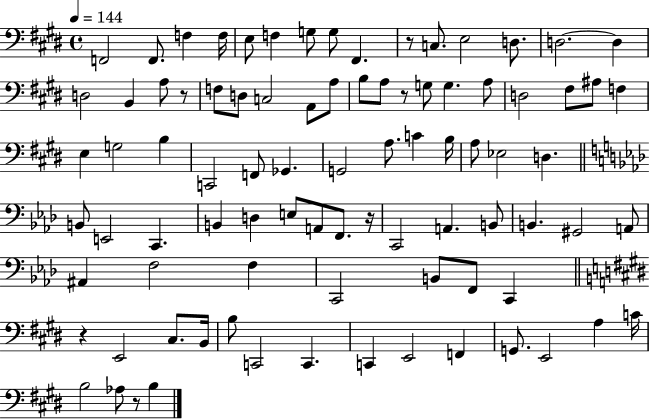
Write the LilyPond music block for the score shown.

{
  \clef bass
  \time 4/4
  \defaultTimeSignature
  \key e \major
  \tempo 4 = 144
  f,2 f,8. f4 f16 | e8 f4 g8 g8 fis,4. | r8 c8. e2 d8. | d2.~ d4 | \break d2 b,4 a8 r8 | f8 d8 c2 a,8 a8 | b8 a8 r8 g8 g4. a8 | d2 fis8 ais8 f4 | \break e4 g2 b4 | c,2 f,8 ges,4. | g,2 a8. c'4 b16 | a8 ees2 d4. | \break \bar "||" \break \key aes \major b,8 e,2 c,4. | b,4 d4 e8 a,8 f,8. r16 | c,2 a,4. b,8 | b,4. gis,2 a,8 | \break ais,4 f2 f4 | c,2 b,8 f,8 c,4 | \bar "||" \break \key e \major r4 e,2 cis8. b,16 | b8 c,2 c,4. | c,4 e,2 f,4 | g,8. e,2 a4 c'16 | \break b2 aes8 r8 b4 | \bar "|."
}